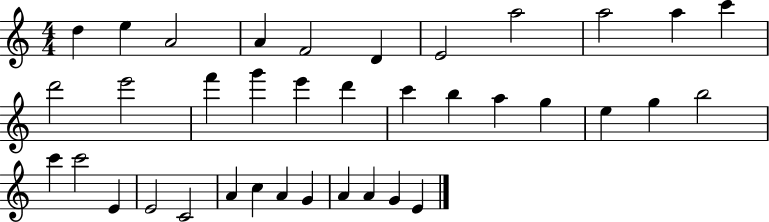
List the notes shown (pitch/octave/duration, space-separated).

D5/q E5/q A4/h A4/q F4/h D4/q E4/h A5/h A5/h A5/q C6/q D6/h E6/h F6/q G6/q E6/q D6/q C6/q B5/q A5/q G5/q E5/q G5/q B5/h C6/q C6/h E4/q E4/h C4/h A4/q C5/q A4/q G4/q A4/q A4/q G4/q E4/q